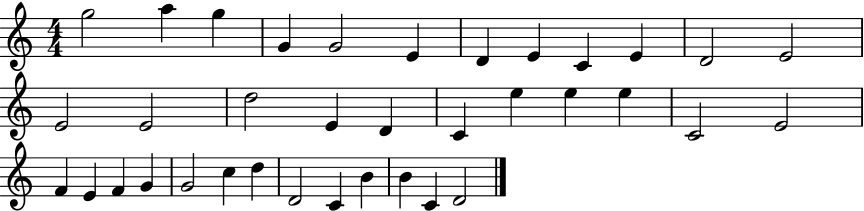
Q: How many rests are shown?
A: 0